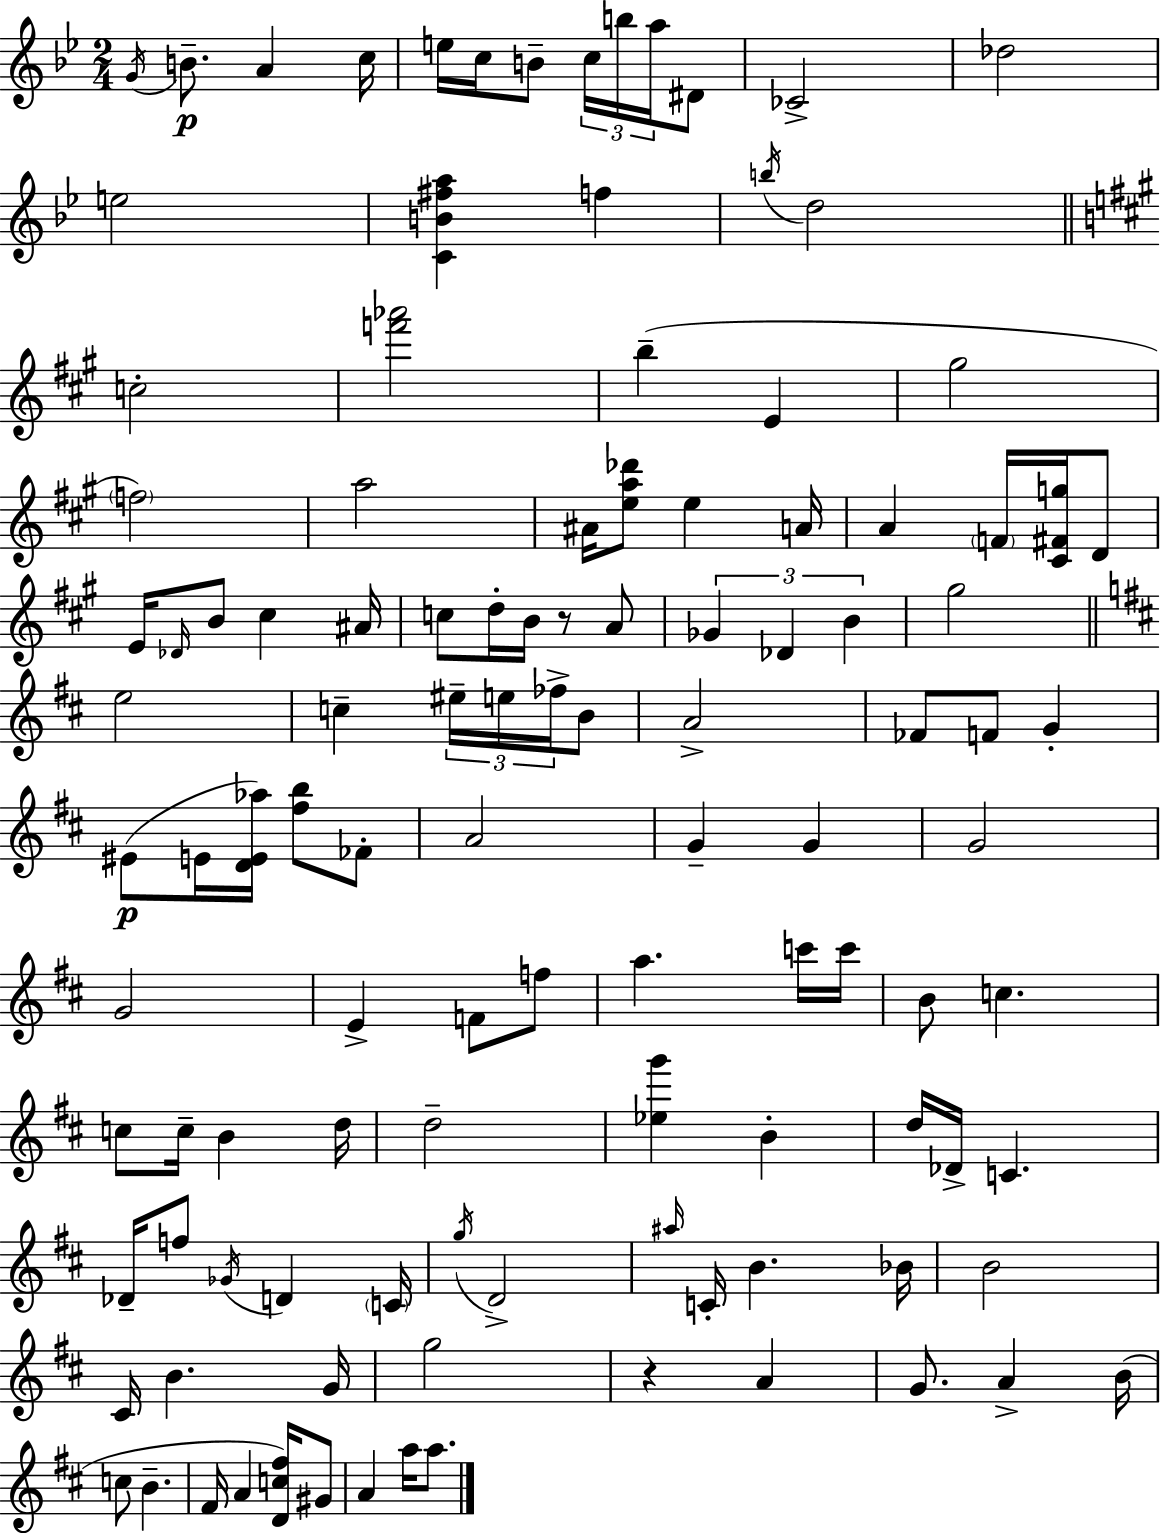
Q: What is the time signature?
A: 2/4